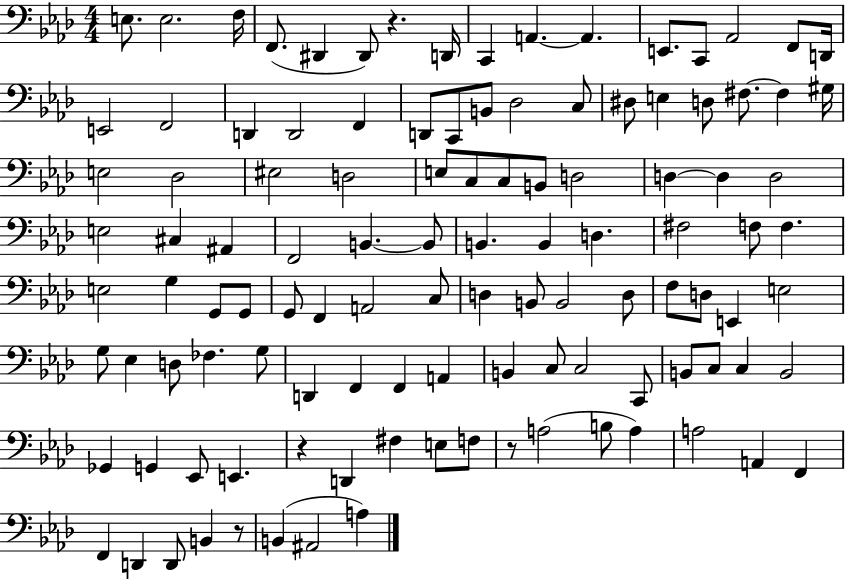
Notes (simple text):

E3/e. E3/h. F3/s F2/e. D#2/q D#2/e R/q. D2/s C2/q A2/q. A2/q. E2/e. C2/e Ab2/h F2/e D2/s E2/h F2/h D2/q D2/h F2/q D2/e C2/e B2/e Db3/h C3/e D#3/e E3/q D3/e F#3/e. F#3/q G#3/s E3/h Db3/h E#3/h D3/h E3/e C3/e C3/e B2/e D3/h D3/q D3/q D3/h E3/h C#3/q A#2/q F2/h B2/q. B2/e B2/q. B2/q D3/q. F#3/h F3/e F3/q. E3/h G3/q G2/e G2/e G2/e F2/q A2/h C3/e D3/q B2/e B2/h D3/e F3/e D3/e E2/q E3/h G3/e Eb3/q D3/e Fb3/q. G3/e D2/q F2/q F2/q A2/q B2/q C3/e C3/h C2/e B2/e C3/e C3/q B2/h Gb2/q G2/q Eb2/e E2/q. R/q D2/q F#3/q E3/e F3/e R/e A3/h B3/e A3/q A3/h A2/q F2/q F2/q D2/q D2/e B2/q R/e B2/q A#2/h A3/q